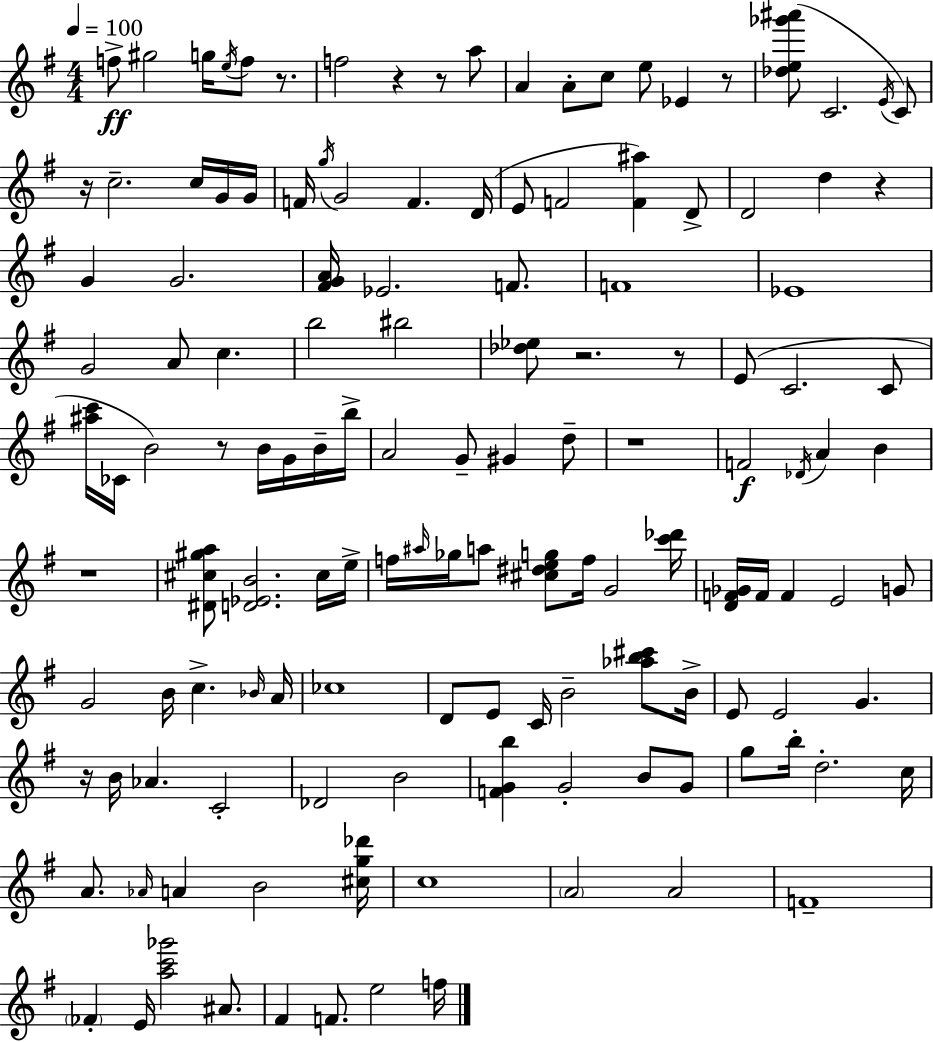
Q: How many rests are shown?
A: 12